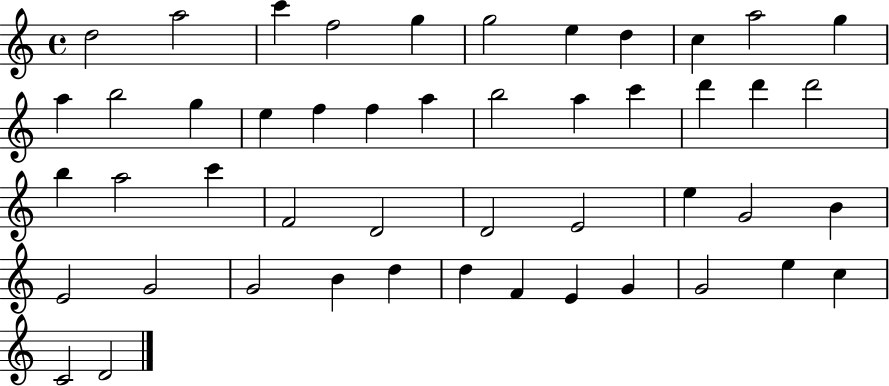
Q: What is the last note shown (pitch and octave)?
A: D4